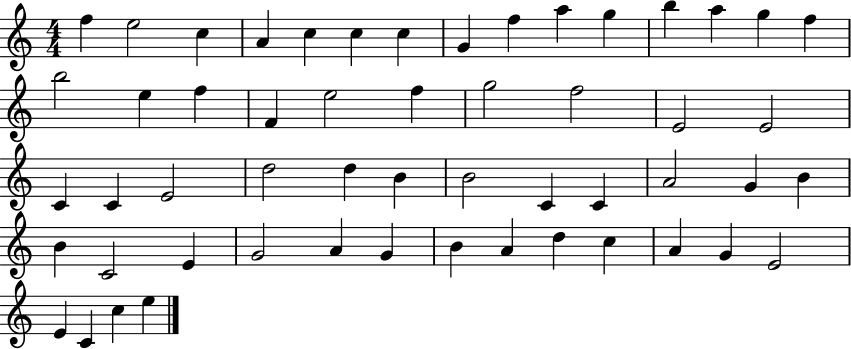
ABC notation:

X:1
T:
M:4/4
L:1/8
K:C
f2 e4 c2 | A2 c2 c2 c2 | G2 f2 a2 g2 | b2 a2 g2 f2 |
b4 e2 f2 | F2 e4 f2 | g4 f4 | E4 E4 |
C2 C2 E4 | d4 d2 B2 | B4 C2 C2 | A4 G2 B2 |
B2 C4 E2 | G4 A2 G2 | B2 A2 d2 c2 | A2 G2 E4 |
E2 C2 c2 e2 |]